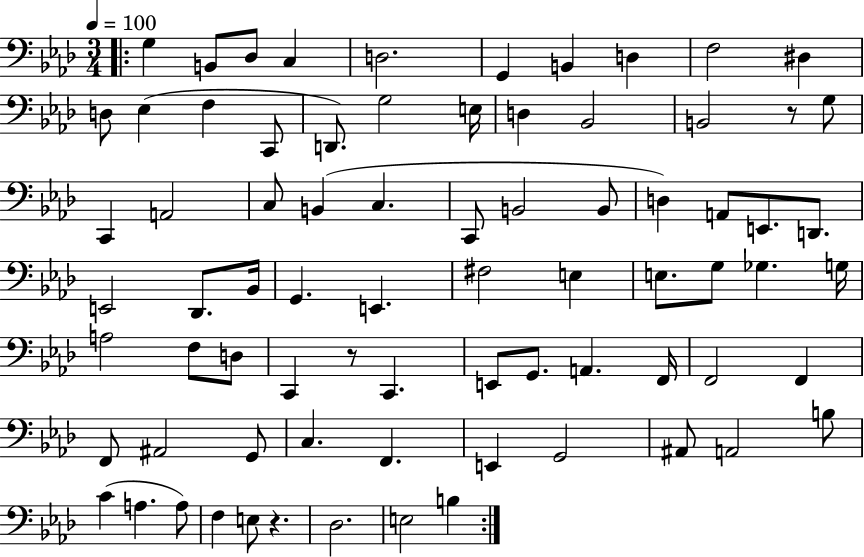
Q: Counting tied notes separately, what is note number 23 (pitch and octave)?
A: A2